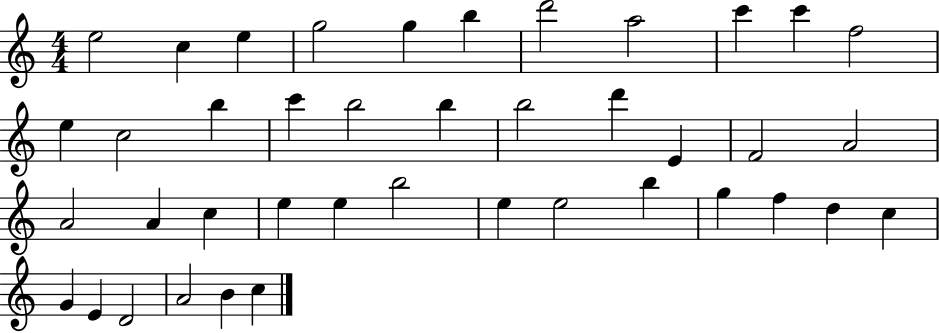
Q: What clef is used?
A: treble